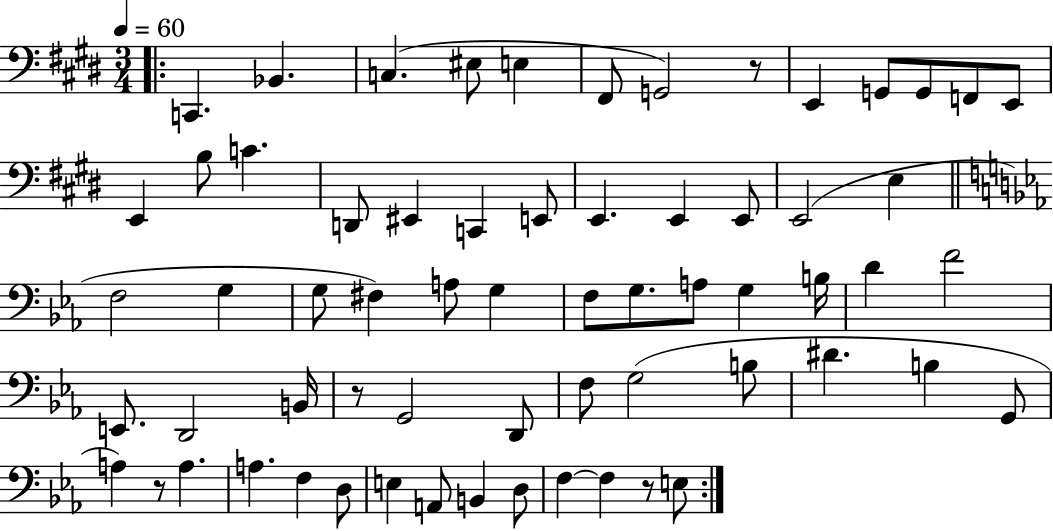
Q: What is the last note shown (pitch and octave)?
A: E3